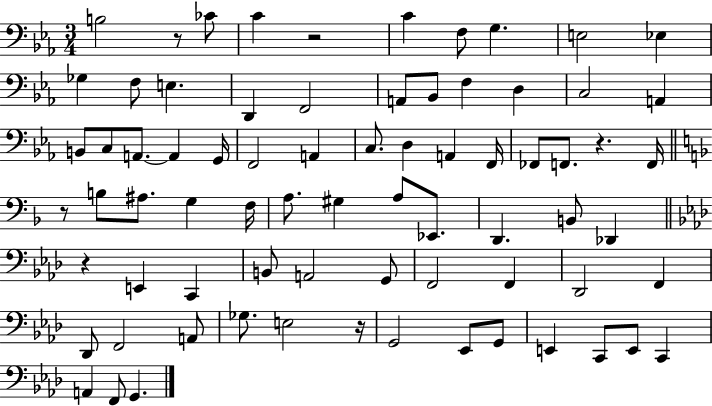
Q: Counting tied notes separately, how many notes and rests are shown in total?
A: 74